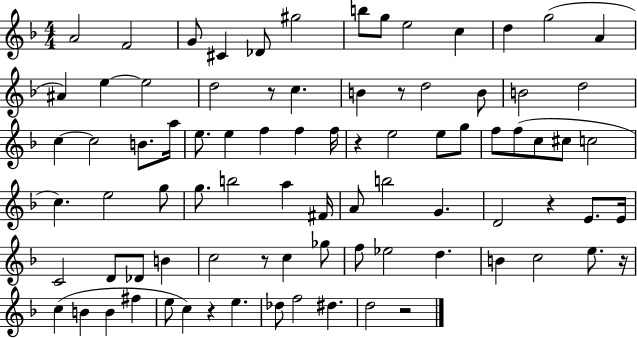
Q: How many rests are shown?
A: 8